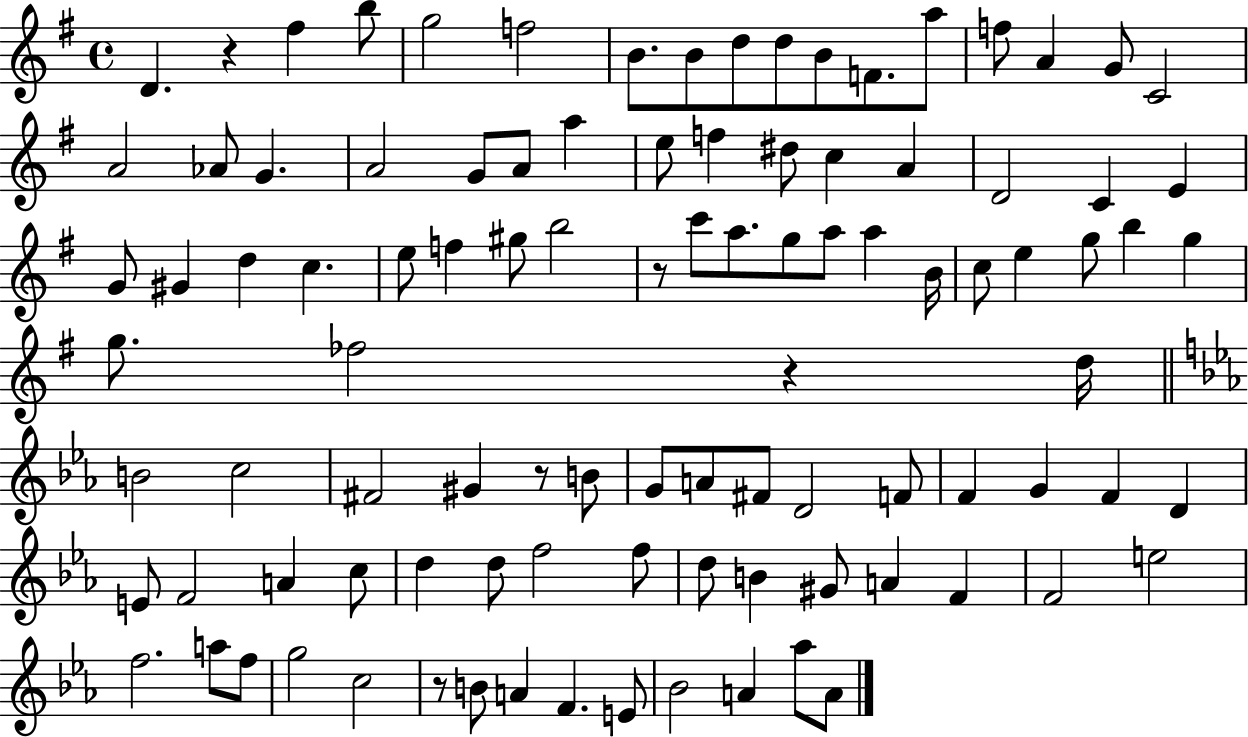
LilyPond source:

{
  \clef treble
  \time 4/4
  \defaultTimeSignature
  \key g \major
  d'4. r4 fis''4 b''8 | g''2 f''2 | b'8. b'8 d''8 d''8 b'8 f'8. a''8 | f''8 a'4 g'8 c'2 | \break a'2 aes'8 g'4. | a'2 g'8 a'8 a''4 | e''8 f''4 dis''8 c''4 a'4 | d'2 c'4 e'4 | \break g'8 gis'4 d''4 c''4. | e''8 f''4 gis''8 b''2 | r8 c'''8 a''8. g''8 a''8 a''4 b'16 | c''8 e''4 g''8 b''4 g''4 | \break g''8. fes''2 r4 d''16 | \bar "||" \break \key c \minor b'2 c''2 | fis'2 gis'4 r8 b'8 | g'8 a'8 fis'8 d'2 f'8 | f'4 g'4 f'4 d'4 | \break e'8 f'2 a'4 c''8 | d''4 d''8 f''2 f''8 | d''8 b'4 gis'8 a'4 f'4 | f'2 e''2 | \break f''2. a''8 f''8 | g''2 c''2 | r8 b'8 a'4 f'4. e'8 | bes'2 a'4 aes''8 a'8 | \break \bar "|."
}